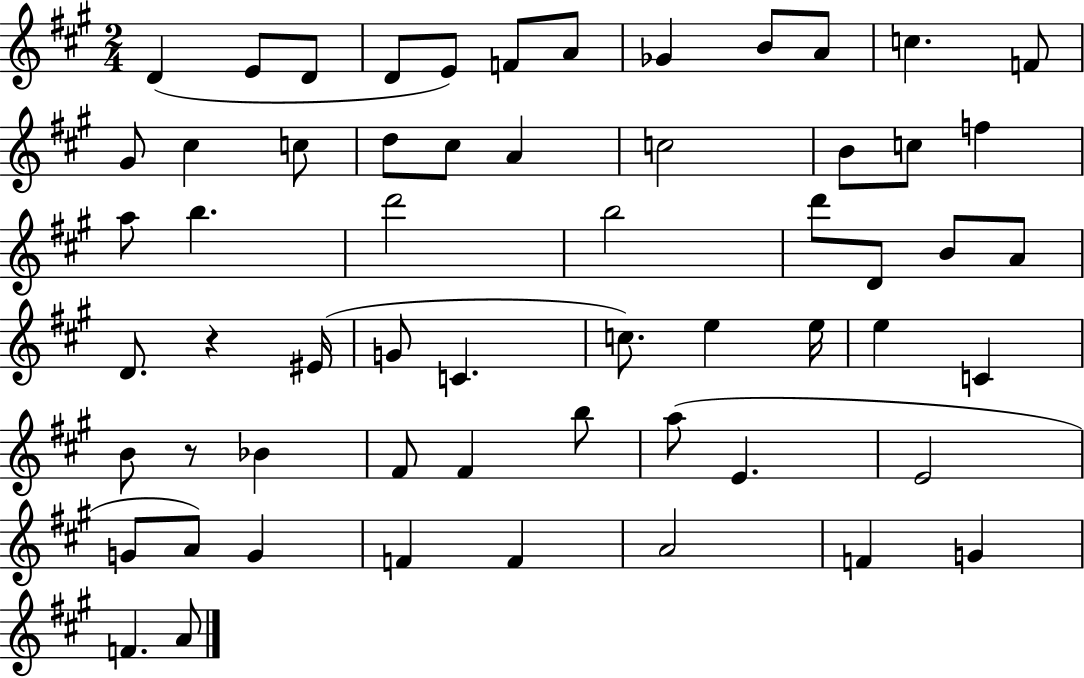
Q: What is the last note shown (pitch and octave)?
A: A4